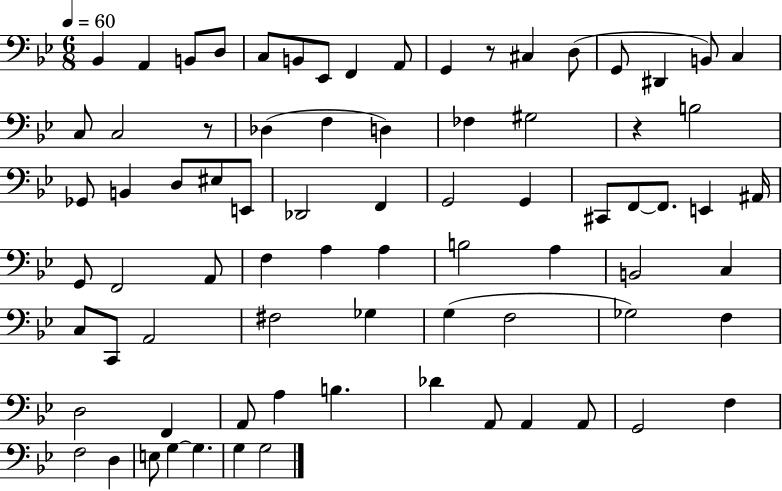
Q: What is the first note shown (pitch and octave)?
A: Bb2